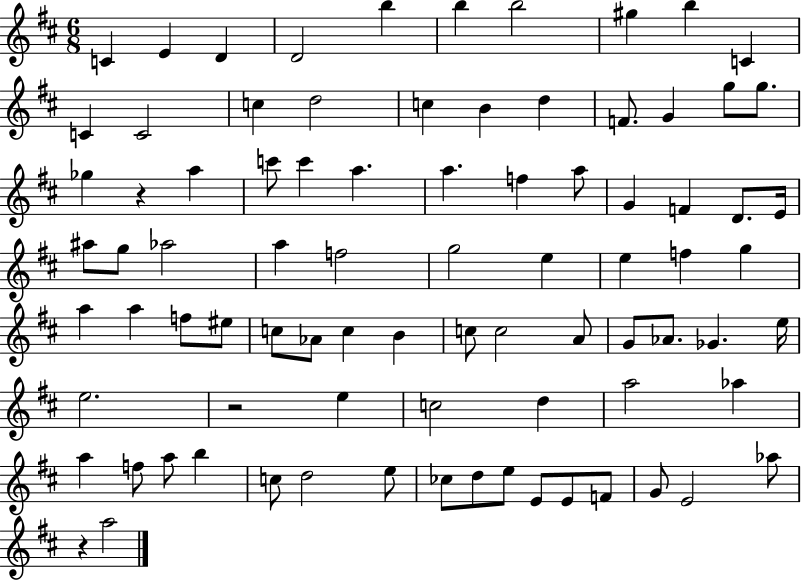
X:1
T:
M:6/8
L:1/8
K:D
=C2 E2 D2 | D4 b2 | b2 b4 | ^g2 b2 =C2 |
=C2 =C4 | =c2 d4 | =c2 B2 d2 | =F3/2 G2 g g3/2 |
_g2 z2 a2 | =c' =c'2 a3 | a3 =f2 a | G2 =F2 D3/2 E/2 |
^a g _a4 | a2 =f4 | g4 e2 | e2 =f2 g2 |
a2 a2 =f ^e | =c _A =c2 B2 | =c =c4 A | G _A3/2 _G3 e/2 |
e6 | z4 e2 | =c4 d2 | a4 _a2 |
a2 =f a b2 | =c d4 e | _c d e E E =F | G E4 _a |
z2 a4 |]